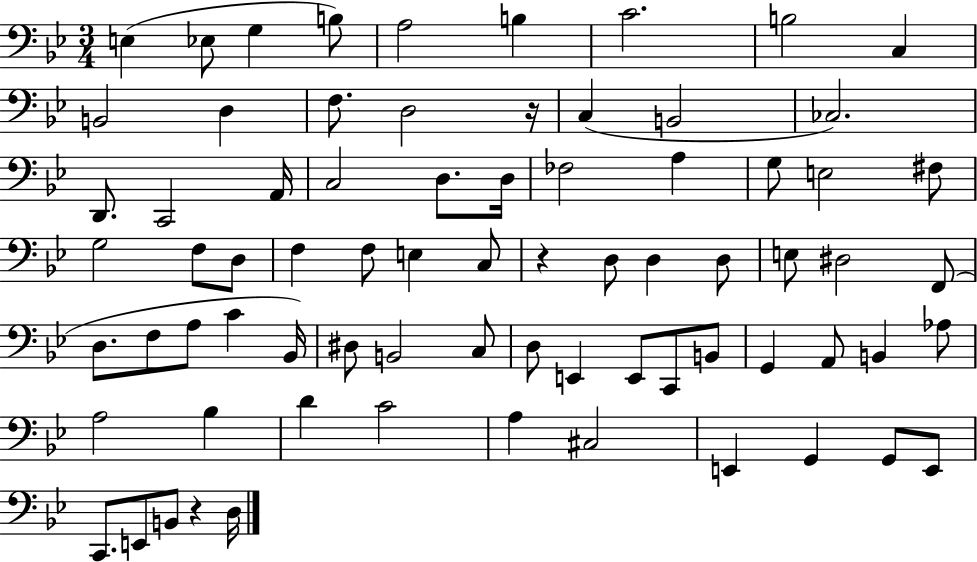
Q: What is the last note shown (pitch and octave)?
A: D3